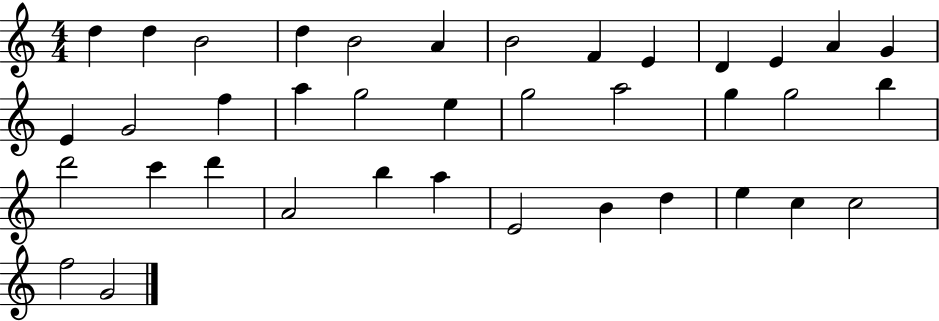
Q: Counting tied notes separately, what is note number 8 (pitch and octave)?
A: F4